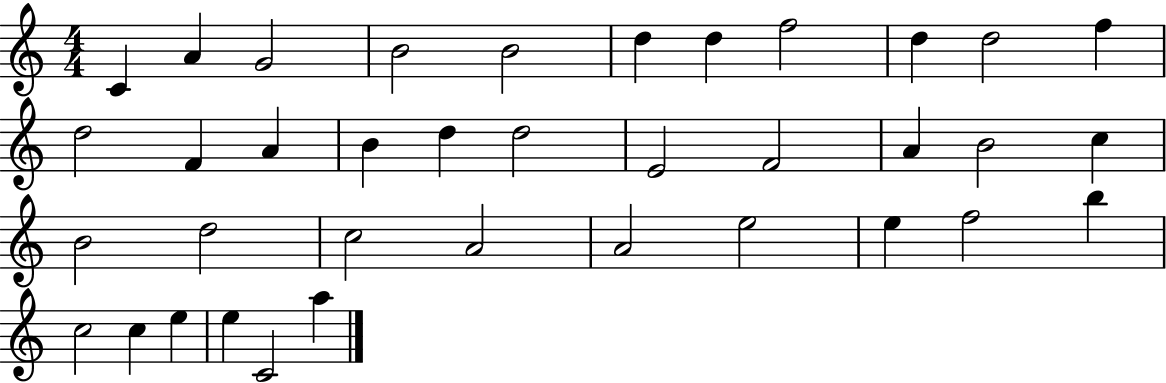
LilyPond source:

{
  \clef treble
  \numericTimeSignature
  \time 4/4
  \key c \major
  c'4 a'4 g'2 | b'2 b'2 | d''4 d''4 f''2 | d''4 d''2 f''4 | \break d''2 f'4 a'4 | b'4 d''4 d''2 | e'2 f'2 | a'4 b'2 c''4 | \break b'2 d''2 | c''2 a'2 | a'2 e''2 | e''4 f''2 b''4 | \break c''2 c''4 e''4 | e''4 c'2 a''4 | \bar "|."
}